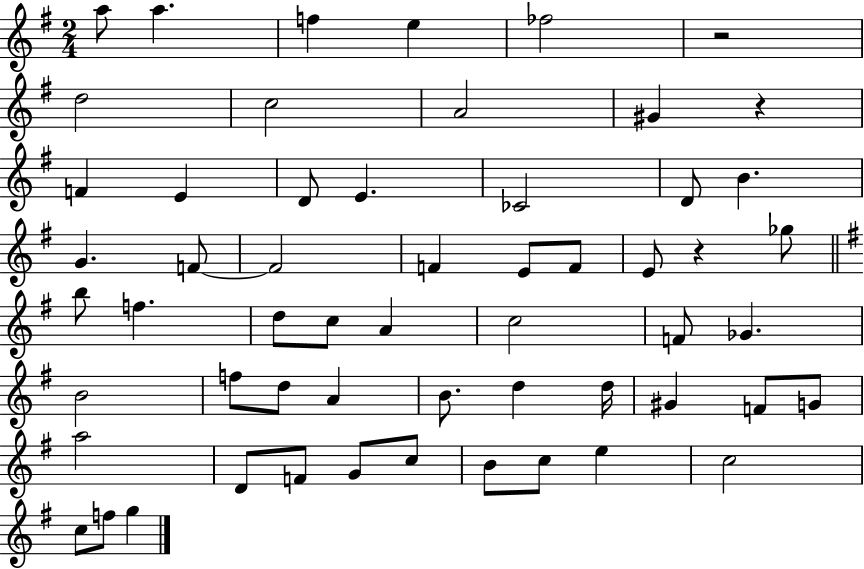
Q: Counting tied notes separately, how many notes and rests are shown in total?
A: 57